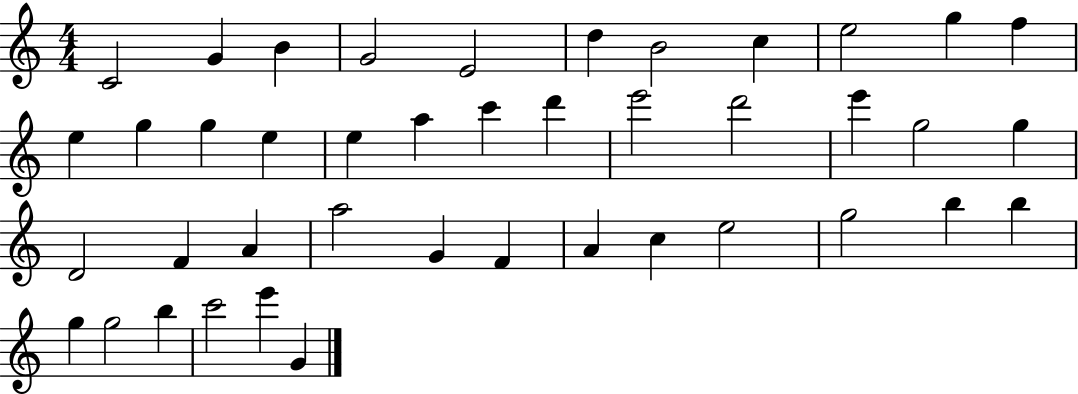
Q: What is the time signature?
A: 4/4